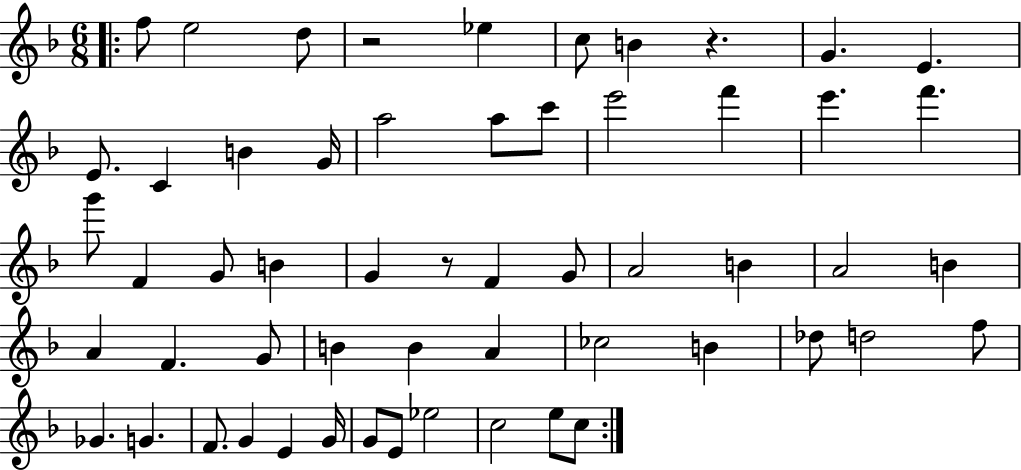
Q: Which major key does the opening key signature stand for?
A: F major